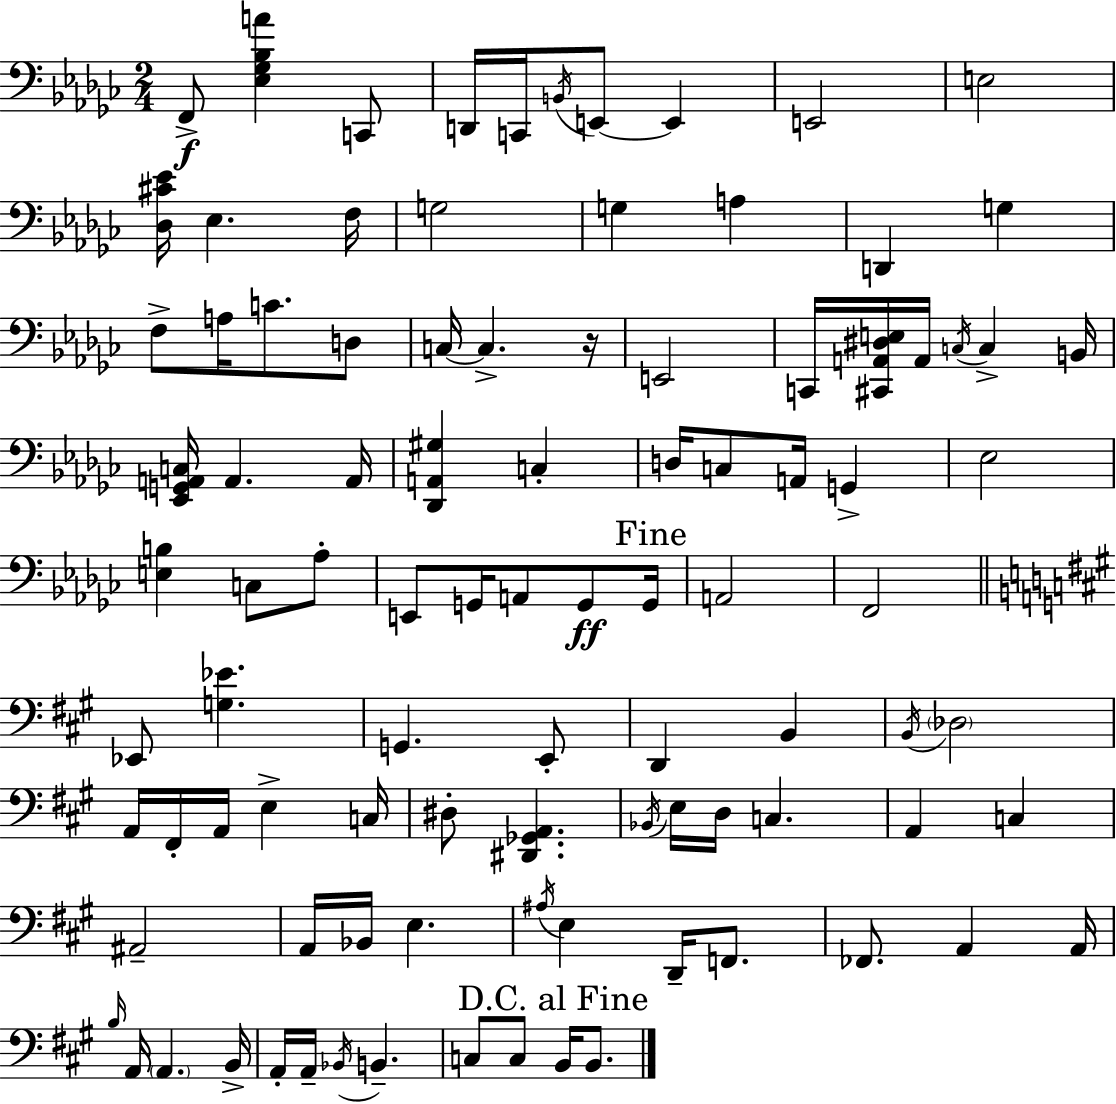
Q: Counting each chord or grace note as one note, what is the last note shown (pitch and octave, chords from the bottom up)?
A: B2